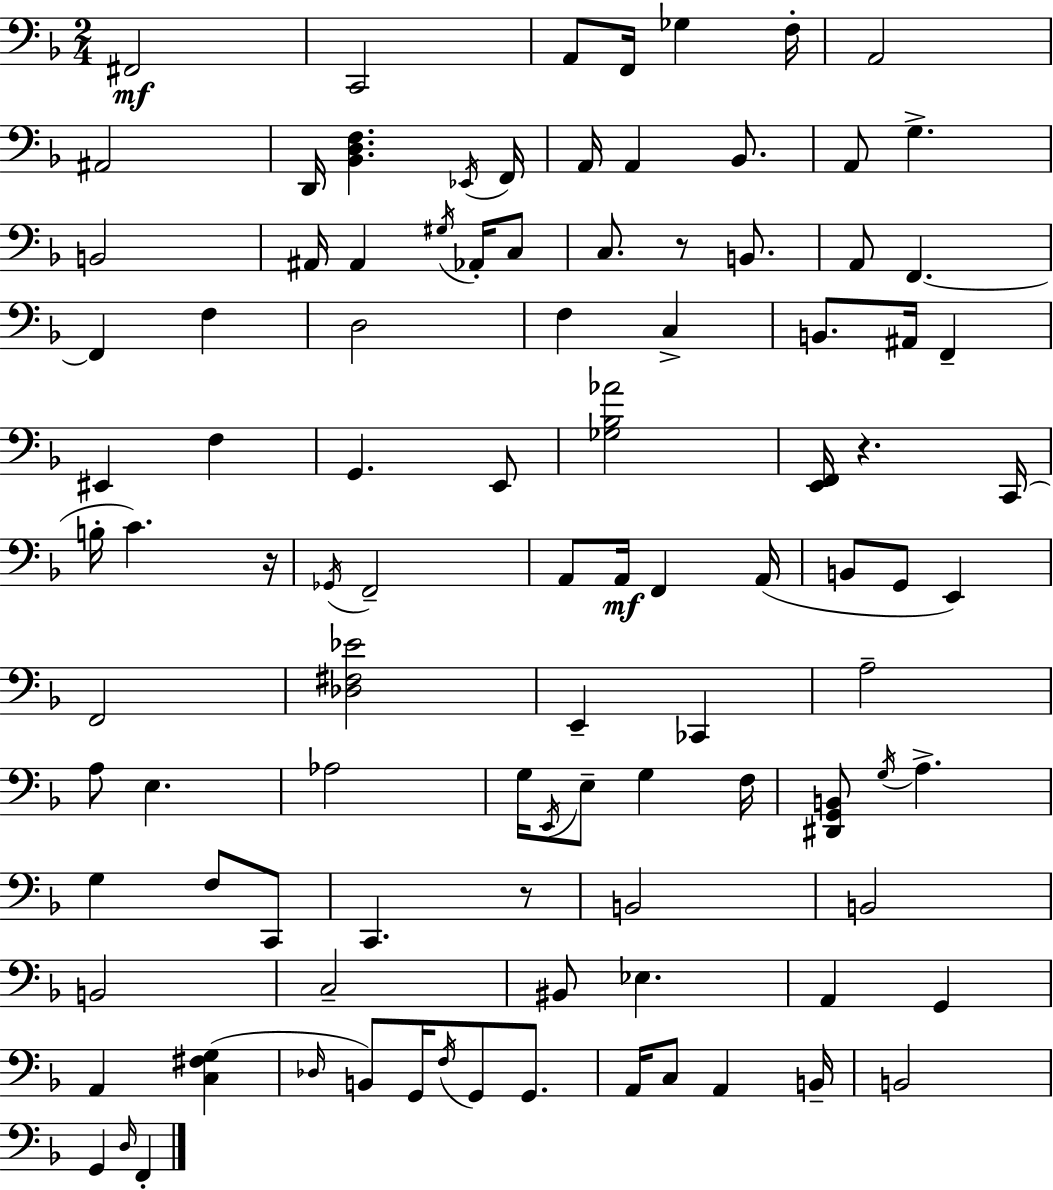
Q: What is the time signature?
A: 2/4